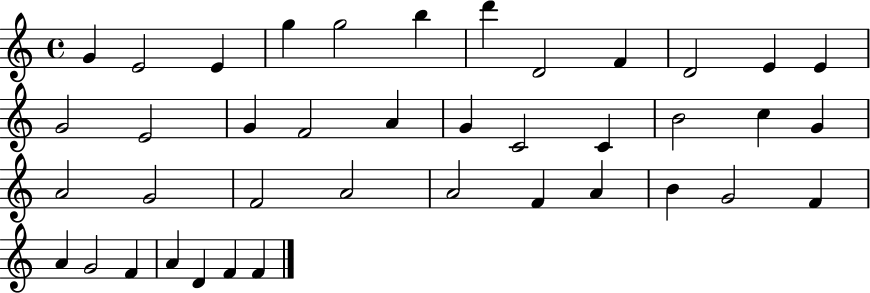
G4/q E4/h E4/q G5/q G5/h B5/q D6/q D4/h F4/q D4/h E4/q E4/q G4/h E4/h G4/q F4/h A4/q G4/q C4/h C4/q B4/h C5/q G4/q A4/h G4/h F4/h A4/h A4/h F4/q A4/q B4/q G4/h F4/q A4/q G4/h F4/q A4/q D4/q F4/q F4/q